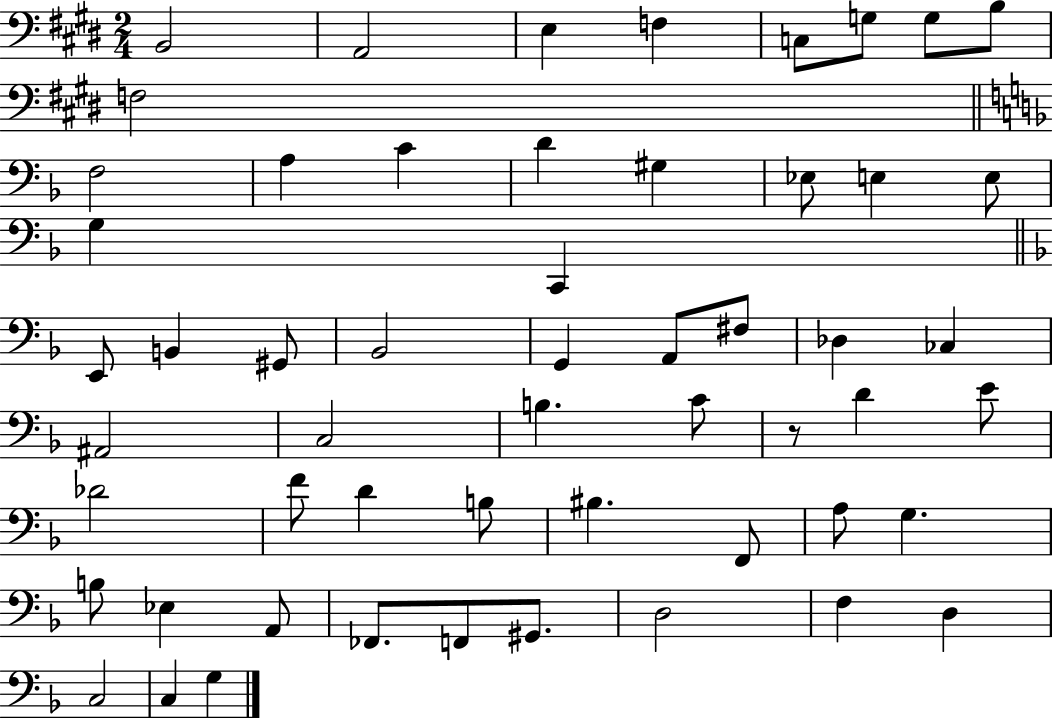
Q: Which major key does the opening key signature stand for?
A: E major